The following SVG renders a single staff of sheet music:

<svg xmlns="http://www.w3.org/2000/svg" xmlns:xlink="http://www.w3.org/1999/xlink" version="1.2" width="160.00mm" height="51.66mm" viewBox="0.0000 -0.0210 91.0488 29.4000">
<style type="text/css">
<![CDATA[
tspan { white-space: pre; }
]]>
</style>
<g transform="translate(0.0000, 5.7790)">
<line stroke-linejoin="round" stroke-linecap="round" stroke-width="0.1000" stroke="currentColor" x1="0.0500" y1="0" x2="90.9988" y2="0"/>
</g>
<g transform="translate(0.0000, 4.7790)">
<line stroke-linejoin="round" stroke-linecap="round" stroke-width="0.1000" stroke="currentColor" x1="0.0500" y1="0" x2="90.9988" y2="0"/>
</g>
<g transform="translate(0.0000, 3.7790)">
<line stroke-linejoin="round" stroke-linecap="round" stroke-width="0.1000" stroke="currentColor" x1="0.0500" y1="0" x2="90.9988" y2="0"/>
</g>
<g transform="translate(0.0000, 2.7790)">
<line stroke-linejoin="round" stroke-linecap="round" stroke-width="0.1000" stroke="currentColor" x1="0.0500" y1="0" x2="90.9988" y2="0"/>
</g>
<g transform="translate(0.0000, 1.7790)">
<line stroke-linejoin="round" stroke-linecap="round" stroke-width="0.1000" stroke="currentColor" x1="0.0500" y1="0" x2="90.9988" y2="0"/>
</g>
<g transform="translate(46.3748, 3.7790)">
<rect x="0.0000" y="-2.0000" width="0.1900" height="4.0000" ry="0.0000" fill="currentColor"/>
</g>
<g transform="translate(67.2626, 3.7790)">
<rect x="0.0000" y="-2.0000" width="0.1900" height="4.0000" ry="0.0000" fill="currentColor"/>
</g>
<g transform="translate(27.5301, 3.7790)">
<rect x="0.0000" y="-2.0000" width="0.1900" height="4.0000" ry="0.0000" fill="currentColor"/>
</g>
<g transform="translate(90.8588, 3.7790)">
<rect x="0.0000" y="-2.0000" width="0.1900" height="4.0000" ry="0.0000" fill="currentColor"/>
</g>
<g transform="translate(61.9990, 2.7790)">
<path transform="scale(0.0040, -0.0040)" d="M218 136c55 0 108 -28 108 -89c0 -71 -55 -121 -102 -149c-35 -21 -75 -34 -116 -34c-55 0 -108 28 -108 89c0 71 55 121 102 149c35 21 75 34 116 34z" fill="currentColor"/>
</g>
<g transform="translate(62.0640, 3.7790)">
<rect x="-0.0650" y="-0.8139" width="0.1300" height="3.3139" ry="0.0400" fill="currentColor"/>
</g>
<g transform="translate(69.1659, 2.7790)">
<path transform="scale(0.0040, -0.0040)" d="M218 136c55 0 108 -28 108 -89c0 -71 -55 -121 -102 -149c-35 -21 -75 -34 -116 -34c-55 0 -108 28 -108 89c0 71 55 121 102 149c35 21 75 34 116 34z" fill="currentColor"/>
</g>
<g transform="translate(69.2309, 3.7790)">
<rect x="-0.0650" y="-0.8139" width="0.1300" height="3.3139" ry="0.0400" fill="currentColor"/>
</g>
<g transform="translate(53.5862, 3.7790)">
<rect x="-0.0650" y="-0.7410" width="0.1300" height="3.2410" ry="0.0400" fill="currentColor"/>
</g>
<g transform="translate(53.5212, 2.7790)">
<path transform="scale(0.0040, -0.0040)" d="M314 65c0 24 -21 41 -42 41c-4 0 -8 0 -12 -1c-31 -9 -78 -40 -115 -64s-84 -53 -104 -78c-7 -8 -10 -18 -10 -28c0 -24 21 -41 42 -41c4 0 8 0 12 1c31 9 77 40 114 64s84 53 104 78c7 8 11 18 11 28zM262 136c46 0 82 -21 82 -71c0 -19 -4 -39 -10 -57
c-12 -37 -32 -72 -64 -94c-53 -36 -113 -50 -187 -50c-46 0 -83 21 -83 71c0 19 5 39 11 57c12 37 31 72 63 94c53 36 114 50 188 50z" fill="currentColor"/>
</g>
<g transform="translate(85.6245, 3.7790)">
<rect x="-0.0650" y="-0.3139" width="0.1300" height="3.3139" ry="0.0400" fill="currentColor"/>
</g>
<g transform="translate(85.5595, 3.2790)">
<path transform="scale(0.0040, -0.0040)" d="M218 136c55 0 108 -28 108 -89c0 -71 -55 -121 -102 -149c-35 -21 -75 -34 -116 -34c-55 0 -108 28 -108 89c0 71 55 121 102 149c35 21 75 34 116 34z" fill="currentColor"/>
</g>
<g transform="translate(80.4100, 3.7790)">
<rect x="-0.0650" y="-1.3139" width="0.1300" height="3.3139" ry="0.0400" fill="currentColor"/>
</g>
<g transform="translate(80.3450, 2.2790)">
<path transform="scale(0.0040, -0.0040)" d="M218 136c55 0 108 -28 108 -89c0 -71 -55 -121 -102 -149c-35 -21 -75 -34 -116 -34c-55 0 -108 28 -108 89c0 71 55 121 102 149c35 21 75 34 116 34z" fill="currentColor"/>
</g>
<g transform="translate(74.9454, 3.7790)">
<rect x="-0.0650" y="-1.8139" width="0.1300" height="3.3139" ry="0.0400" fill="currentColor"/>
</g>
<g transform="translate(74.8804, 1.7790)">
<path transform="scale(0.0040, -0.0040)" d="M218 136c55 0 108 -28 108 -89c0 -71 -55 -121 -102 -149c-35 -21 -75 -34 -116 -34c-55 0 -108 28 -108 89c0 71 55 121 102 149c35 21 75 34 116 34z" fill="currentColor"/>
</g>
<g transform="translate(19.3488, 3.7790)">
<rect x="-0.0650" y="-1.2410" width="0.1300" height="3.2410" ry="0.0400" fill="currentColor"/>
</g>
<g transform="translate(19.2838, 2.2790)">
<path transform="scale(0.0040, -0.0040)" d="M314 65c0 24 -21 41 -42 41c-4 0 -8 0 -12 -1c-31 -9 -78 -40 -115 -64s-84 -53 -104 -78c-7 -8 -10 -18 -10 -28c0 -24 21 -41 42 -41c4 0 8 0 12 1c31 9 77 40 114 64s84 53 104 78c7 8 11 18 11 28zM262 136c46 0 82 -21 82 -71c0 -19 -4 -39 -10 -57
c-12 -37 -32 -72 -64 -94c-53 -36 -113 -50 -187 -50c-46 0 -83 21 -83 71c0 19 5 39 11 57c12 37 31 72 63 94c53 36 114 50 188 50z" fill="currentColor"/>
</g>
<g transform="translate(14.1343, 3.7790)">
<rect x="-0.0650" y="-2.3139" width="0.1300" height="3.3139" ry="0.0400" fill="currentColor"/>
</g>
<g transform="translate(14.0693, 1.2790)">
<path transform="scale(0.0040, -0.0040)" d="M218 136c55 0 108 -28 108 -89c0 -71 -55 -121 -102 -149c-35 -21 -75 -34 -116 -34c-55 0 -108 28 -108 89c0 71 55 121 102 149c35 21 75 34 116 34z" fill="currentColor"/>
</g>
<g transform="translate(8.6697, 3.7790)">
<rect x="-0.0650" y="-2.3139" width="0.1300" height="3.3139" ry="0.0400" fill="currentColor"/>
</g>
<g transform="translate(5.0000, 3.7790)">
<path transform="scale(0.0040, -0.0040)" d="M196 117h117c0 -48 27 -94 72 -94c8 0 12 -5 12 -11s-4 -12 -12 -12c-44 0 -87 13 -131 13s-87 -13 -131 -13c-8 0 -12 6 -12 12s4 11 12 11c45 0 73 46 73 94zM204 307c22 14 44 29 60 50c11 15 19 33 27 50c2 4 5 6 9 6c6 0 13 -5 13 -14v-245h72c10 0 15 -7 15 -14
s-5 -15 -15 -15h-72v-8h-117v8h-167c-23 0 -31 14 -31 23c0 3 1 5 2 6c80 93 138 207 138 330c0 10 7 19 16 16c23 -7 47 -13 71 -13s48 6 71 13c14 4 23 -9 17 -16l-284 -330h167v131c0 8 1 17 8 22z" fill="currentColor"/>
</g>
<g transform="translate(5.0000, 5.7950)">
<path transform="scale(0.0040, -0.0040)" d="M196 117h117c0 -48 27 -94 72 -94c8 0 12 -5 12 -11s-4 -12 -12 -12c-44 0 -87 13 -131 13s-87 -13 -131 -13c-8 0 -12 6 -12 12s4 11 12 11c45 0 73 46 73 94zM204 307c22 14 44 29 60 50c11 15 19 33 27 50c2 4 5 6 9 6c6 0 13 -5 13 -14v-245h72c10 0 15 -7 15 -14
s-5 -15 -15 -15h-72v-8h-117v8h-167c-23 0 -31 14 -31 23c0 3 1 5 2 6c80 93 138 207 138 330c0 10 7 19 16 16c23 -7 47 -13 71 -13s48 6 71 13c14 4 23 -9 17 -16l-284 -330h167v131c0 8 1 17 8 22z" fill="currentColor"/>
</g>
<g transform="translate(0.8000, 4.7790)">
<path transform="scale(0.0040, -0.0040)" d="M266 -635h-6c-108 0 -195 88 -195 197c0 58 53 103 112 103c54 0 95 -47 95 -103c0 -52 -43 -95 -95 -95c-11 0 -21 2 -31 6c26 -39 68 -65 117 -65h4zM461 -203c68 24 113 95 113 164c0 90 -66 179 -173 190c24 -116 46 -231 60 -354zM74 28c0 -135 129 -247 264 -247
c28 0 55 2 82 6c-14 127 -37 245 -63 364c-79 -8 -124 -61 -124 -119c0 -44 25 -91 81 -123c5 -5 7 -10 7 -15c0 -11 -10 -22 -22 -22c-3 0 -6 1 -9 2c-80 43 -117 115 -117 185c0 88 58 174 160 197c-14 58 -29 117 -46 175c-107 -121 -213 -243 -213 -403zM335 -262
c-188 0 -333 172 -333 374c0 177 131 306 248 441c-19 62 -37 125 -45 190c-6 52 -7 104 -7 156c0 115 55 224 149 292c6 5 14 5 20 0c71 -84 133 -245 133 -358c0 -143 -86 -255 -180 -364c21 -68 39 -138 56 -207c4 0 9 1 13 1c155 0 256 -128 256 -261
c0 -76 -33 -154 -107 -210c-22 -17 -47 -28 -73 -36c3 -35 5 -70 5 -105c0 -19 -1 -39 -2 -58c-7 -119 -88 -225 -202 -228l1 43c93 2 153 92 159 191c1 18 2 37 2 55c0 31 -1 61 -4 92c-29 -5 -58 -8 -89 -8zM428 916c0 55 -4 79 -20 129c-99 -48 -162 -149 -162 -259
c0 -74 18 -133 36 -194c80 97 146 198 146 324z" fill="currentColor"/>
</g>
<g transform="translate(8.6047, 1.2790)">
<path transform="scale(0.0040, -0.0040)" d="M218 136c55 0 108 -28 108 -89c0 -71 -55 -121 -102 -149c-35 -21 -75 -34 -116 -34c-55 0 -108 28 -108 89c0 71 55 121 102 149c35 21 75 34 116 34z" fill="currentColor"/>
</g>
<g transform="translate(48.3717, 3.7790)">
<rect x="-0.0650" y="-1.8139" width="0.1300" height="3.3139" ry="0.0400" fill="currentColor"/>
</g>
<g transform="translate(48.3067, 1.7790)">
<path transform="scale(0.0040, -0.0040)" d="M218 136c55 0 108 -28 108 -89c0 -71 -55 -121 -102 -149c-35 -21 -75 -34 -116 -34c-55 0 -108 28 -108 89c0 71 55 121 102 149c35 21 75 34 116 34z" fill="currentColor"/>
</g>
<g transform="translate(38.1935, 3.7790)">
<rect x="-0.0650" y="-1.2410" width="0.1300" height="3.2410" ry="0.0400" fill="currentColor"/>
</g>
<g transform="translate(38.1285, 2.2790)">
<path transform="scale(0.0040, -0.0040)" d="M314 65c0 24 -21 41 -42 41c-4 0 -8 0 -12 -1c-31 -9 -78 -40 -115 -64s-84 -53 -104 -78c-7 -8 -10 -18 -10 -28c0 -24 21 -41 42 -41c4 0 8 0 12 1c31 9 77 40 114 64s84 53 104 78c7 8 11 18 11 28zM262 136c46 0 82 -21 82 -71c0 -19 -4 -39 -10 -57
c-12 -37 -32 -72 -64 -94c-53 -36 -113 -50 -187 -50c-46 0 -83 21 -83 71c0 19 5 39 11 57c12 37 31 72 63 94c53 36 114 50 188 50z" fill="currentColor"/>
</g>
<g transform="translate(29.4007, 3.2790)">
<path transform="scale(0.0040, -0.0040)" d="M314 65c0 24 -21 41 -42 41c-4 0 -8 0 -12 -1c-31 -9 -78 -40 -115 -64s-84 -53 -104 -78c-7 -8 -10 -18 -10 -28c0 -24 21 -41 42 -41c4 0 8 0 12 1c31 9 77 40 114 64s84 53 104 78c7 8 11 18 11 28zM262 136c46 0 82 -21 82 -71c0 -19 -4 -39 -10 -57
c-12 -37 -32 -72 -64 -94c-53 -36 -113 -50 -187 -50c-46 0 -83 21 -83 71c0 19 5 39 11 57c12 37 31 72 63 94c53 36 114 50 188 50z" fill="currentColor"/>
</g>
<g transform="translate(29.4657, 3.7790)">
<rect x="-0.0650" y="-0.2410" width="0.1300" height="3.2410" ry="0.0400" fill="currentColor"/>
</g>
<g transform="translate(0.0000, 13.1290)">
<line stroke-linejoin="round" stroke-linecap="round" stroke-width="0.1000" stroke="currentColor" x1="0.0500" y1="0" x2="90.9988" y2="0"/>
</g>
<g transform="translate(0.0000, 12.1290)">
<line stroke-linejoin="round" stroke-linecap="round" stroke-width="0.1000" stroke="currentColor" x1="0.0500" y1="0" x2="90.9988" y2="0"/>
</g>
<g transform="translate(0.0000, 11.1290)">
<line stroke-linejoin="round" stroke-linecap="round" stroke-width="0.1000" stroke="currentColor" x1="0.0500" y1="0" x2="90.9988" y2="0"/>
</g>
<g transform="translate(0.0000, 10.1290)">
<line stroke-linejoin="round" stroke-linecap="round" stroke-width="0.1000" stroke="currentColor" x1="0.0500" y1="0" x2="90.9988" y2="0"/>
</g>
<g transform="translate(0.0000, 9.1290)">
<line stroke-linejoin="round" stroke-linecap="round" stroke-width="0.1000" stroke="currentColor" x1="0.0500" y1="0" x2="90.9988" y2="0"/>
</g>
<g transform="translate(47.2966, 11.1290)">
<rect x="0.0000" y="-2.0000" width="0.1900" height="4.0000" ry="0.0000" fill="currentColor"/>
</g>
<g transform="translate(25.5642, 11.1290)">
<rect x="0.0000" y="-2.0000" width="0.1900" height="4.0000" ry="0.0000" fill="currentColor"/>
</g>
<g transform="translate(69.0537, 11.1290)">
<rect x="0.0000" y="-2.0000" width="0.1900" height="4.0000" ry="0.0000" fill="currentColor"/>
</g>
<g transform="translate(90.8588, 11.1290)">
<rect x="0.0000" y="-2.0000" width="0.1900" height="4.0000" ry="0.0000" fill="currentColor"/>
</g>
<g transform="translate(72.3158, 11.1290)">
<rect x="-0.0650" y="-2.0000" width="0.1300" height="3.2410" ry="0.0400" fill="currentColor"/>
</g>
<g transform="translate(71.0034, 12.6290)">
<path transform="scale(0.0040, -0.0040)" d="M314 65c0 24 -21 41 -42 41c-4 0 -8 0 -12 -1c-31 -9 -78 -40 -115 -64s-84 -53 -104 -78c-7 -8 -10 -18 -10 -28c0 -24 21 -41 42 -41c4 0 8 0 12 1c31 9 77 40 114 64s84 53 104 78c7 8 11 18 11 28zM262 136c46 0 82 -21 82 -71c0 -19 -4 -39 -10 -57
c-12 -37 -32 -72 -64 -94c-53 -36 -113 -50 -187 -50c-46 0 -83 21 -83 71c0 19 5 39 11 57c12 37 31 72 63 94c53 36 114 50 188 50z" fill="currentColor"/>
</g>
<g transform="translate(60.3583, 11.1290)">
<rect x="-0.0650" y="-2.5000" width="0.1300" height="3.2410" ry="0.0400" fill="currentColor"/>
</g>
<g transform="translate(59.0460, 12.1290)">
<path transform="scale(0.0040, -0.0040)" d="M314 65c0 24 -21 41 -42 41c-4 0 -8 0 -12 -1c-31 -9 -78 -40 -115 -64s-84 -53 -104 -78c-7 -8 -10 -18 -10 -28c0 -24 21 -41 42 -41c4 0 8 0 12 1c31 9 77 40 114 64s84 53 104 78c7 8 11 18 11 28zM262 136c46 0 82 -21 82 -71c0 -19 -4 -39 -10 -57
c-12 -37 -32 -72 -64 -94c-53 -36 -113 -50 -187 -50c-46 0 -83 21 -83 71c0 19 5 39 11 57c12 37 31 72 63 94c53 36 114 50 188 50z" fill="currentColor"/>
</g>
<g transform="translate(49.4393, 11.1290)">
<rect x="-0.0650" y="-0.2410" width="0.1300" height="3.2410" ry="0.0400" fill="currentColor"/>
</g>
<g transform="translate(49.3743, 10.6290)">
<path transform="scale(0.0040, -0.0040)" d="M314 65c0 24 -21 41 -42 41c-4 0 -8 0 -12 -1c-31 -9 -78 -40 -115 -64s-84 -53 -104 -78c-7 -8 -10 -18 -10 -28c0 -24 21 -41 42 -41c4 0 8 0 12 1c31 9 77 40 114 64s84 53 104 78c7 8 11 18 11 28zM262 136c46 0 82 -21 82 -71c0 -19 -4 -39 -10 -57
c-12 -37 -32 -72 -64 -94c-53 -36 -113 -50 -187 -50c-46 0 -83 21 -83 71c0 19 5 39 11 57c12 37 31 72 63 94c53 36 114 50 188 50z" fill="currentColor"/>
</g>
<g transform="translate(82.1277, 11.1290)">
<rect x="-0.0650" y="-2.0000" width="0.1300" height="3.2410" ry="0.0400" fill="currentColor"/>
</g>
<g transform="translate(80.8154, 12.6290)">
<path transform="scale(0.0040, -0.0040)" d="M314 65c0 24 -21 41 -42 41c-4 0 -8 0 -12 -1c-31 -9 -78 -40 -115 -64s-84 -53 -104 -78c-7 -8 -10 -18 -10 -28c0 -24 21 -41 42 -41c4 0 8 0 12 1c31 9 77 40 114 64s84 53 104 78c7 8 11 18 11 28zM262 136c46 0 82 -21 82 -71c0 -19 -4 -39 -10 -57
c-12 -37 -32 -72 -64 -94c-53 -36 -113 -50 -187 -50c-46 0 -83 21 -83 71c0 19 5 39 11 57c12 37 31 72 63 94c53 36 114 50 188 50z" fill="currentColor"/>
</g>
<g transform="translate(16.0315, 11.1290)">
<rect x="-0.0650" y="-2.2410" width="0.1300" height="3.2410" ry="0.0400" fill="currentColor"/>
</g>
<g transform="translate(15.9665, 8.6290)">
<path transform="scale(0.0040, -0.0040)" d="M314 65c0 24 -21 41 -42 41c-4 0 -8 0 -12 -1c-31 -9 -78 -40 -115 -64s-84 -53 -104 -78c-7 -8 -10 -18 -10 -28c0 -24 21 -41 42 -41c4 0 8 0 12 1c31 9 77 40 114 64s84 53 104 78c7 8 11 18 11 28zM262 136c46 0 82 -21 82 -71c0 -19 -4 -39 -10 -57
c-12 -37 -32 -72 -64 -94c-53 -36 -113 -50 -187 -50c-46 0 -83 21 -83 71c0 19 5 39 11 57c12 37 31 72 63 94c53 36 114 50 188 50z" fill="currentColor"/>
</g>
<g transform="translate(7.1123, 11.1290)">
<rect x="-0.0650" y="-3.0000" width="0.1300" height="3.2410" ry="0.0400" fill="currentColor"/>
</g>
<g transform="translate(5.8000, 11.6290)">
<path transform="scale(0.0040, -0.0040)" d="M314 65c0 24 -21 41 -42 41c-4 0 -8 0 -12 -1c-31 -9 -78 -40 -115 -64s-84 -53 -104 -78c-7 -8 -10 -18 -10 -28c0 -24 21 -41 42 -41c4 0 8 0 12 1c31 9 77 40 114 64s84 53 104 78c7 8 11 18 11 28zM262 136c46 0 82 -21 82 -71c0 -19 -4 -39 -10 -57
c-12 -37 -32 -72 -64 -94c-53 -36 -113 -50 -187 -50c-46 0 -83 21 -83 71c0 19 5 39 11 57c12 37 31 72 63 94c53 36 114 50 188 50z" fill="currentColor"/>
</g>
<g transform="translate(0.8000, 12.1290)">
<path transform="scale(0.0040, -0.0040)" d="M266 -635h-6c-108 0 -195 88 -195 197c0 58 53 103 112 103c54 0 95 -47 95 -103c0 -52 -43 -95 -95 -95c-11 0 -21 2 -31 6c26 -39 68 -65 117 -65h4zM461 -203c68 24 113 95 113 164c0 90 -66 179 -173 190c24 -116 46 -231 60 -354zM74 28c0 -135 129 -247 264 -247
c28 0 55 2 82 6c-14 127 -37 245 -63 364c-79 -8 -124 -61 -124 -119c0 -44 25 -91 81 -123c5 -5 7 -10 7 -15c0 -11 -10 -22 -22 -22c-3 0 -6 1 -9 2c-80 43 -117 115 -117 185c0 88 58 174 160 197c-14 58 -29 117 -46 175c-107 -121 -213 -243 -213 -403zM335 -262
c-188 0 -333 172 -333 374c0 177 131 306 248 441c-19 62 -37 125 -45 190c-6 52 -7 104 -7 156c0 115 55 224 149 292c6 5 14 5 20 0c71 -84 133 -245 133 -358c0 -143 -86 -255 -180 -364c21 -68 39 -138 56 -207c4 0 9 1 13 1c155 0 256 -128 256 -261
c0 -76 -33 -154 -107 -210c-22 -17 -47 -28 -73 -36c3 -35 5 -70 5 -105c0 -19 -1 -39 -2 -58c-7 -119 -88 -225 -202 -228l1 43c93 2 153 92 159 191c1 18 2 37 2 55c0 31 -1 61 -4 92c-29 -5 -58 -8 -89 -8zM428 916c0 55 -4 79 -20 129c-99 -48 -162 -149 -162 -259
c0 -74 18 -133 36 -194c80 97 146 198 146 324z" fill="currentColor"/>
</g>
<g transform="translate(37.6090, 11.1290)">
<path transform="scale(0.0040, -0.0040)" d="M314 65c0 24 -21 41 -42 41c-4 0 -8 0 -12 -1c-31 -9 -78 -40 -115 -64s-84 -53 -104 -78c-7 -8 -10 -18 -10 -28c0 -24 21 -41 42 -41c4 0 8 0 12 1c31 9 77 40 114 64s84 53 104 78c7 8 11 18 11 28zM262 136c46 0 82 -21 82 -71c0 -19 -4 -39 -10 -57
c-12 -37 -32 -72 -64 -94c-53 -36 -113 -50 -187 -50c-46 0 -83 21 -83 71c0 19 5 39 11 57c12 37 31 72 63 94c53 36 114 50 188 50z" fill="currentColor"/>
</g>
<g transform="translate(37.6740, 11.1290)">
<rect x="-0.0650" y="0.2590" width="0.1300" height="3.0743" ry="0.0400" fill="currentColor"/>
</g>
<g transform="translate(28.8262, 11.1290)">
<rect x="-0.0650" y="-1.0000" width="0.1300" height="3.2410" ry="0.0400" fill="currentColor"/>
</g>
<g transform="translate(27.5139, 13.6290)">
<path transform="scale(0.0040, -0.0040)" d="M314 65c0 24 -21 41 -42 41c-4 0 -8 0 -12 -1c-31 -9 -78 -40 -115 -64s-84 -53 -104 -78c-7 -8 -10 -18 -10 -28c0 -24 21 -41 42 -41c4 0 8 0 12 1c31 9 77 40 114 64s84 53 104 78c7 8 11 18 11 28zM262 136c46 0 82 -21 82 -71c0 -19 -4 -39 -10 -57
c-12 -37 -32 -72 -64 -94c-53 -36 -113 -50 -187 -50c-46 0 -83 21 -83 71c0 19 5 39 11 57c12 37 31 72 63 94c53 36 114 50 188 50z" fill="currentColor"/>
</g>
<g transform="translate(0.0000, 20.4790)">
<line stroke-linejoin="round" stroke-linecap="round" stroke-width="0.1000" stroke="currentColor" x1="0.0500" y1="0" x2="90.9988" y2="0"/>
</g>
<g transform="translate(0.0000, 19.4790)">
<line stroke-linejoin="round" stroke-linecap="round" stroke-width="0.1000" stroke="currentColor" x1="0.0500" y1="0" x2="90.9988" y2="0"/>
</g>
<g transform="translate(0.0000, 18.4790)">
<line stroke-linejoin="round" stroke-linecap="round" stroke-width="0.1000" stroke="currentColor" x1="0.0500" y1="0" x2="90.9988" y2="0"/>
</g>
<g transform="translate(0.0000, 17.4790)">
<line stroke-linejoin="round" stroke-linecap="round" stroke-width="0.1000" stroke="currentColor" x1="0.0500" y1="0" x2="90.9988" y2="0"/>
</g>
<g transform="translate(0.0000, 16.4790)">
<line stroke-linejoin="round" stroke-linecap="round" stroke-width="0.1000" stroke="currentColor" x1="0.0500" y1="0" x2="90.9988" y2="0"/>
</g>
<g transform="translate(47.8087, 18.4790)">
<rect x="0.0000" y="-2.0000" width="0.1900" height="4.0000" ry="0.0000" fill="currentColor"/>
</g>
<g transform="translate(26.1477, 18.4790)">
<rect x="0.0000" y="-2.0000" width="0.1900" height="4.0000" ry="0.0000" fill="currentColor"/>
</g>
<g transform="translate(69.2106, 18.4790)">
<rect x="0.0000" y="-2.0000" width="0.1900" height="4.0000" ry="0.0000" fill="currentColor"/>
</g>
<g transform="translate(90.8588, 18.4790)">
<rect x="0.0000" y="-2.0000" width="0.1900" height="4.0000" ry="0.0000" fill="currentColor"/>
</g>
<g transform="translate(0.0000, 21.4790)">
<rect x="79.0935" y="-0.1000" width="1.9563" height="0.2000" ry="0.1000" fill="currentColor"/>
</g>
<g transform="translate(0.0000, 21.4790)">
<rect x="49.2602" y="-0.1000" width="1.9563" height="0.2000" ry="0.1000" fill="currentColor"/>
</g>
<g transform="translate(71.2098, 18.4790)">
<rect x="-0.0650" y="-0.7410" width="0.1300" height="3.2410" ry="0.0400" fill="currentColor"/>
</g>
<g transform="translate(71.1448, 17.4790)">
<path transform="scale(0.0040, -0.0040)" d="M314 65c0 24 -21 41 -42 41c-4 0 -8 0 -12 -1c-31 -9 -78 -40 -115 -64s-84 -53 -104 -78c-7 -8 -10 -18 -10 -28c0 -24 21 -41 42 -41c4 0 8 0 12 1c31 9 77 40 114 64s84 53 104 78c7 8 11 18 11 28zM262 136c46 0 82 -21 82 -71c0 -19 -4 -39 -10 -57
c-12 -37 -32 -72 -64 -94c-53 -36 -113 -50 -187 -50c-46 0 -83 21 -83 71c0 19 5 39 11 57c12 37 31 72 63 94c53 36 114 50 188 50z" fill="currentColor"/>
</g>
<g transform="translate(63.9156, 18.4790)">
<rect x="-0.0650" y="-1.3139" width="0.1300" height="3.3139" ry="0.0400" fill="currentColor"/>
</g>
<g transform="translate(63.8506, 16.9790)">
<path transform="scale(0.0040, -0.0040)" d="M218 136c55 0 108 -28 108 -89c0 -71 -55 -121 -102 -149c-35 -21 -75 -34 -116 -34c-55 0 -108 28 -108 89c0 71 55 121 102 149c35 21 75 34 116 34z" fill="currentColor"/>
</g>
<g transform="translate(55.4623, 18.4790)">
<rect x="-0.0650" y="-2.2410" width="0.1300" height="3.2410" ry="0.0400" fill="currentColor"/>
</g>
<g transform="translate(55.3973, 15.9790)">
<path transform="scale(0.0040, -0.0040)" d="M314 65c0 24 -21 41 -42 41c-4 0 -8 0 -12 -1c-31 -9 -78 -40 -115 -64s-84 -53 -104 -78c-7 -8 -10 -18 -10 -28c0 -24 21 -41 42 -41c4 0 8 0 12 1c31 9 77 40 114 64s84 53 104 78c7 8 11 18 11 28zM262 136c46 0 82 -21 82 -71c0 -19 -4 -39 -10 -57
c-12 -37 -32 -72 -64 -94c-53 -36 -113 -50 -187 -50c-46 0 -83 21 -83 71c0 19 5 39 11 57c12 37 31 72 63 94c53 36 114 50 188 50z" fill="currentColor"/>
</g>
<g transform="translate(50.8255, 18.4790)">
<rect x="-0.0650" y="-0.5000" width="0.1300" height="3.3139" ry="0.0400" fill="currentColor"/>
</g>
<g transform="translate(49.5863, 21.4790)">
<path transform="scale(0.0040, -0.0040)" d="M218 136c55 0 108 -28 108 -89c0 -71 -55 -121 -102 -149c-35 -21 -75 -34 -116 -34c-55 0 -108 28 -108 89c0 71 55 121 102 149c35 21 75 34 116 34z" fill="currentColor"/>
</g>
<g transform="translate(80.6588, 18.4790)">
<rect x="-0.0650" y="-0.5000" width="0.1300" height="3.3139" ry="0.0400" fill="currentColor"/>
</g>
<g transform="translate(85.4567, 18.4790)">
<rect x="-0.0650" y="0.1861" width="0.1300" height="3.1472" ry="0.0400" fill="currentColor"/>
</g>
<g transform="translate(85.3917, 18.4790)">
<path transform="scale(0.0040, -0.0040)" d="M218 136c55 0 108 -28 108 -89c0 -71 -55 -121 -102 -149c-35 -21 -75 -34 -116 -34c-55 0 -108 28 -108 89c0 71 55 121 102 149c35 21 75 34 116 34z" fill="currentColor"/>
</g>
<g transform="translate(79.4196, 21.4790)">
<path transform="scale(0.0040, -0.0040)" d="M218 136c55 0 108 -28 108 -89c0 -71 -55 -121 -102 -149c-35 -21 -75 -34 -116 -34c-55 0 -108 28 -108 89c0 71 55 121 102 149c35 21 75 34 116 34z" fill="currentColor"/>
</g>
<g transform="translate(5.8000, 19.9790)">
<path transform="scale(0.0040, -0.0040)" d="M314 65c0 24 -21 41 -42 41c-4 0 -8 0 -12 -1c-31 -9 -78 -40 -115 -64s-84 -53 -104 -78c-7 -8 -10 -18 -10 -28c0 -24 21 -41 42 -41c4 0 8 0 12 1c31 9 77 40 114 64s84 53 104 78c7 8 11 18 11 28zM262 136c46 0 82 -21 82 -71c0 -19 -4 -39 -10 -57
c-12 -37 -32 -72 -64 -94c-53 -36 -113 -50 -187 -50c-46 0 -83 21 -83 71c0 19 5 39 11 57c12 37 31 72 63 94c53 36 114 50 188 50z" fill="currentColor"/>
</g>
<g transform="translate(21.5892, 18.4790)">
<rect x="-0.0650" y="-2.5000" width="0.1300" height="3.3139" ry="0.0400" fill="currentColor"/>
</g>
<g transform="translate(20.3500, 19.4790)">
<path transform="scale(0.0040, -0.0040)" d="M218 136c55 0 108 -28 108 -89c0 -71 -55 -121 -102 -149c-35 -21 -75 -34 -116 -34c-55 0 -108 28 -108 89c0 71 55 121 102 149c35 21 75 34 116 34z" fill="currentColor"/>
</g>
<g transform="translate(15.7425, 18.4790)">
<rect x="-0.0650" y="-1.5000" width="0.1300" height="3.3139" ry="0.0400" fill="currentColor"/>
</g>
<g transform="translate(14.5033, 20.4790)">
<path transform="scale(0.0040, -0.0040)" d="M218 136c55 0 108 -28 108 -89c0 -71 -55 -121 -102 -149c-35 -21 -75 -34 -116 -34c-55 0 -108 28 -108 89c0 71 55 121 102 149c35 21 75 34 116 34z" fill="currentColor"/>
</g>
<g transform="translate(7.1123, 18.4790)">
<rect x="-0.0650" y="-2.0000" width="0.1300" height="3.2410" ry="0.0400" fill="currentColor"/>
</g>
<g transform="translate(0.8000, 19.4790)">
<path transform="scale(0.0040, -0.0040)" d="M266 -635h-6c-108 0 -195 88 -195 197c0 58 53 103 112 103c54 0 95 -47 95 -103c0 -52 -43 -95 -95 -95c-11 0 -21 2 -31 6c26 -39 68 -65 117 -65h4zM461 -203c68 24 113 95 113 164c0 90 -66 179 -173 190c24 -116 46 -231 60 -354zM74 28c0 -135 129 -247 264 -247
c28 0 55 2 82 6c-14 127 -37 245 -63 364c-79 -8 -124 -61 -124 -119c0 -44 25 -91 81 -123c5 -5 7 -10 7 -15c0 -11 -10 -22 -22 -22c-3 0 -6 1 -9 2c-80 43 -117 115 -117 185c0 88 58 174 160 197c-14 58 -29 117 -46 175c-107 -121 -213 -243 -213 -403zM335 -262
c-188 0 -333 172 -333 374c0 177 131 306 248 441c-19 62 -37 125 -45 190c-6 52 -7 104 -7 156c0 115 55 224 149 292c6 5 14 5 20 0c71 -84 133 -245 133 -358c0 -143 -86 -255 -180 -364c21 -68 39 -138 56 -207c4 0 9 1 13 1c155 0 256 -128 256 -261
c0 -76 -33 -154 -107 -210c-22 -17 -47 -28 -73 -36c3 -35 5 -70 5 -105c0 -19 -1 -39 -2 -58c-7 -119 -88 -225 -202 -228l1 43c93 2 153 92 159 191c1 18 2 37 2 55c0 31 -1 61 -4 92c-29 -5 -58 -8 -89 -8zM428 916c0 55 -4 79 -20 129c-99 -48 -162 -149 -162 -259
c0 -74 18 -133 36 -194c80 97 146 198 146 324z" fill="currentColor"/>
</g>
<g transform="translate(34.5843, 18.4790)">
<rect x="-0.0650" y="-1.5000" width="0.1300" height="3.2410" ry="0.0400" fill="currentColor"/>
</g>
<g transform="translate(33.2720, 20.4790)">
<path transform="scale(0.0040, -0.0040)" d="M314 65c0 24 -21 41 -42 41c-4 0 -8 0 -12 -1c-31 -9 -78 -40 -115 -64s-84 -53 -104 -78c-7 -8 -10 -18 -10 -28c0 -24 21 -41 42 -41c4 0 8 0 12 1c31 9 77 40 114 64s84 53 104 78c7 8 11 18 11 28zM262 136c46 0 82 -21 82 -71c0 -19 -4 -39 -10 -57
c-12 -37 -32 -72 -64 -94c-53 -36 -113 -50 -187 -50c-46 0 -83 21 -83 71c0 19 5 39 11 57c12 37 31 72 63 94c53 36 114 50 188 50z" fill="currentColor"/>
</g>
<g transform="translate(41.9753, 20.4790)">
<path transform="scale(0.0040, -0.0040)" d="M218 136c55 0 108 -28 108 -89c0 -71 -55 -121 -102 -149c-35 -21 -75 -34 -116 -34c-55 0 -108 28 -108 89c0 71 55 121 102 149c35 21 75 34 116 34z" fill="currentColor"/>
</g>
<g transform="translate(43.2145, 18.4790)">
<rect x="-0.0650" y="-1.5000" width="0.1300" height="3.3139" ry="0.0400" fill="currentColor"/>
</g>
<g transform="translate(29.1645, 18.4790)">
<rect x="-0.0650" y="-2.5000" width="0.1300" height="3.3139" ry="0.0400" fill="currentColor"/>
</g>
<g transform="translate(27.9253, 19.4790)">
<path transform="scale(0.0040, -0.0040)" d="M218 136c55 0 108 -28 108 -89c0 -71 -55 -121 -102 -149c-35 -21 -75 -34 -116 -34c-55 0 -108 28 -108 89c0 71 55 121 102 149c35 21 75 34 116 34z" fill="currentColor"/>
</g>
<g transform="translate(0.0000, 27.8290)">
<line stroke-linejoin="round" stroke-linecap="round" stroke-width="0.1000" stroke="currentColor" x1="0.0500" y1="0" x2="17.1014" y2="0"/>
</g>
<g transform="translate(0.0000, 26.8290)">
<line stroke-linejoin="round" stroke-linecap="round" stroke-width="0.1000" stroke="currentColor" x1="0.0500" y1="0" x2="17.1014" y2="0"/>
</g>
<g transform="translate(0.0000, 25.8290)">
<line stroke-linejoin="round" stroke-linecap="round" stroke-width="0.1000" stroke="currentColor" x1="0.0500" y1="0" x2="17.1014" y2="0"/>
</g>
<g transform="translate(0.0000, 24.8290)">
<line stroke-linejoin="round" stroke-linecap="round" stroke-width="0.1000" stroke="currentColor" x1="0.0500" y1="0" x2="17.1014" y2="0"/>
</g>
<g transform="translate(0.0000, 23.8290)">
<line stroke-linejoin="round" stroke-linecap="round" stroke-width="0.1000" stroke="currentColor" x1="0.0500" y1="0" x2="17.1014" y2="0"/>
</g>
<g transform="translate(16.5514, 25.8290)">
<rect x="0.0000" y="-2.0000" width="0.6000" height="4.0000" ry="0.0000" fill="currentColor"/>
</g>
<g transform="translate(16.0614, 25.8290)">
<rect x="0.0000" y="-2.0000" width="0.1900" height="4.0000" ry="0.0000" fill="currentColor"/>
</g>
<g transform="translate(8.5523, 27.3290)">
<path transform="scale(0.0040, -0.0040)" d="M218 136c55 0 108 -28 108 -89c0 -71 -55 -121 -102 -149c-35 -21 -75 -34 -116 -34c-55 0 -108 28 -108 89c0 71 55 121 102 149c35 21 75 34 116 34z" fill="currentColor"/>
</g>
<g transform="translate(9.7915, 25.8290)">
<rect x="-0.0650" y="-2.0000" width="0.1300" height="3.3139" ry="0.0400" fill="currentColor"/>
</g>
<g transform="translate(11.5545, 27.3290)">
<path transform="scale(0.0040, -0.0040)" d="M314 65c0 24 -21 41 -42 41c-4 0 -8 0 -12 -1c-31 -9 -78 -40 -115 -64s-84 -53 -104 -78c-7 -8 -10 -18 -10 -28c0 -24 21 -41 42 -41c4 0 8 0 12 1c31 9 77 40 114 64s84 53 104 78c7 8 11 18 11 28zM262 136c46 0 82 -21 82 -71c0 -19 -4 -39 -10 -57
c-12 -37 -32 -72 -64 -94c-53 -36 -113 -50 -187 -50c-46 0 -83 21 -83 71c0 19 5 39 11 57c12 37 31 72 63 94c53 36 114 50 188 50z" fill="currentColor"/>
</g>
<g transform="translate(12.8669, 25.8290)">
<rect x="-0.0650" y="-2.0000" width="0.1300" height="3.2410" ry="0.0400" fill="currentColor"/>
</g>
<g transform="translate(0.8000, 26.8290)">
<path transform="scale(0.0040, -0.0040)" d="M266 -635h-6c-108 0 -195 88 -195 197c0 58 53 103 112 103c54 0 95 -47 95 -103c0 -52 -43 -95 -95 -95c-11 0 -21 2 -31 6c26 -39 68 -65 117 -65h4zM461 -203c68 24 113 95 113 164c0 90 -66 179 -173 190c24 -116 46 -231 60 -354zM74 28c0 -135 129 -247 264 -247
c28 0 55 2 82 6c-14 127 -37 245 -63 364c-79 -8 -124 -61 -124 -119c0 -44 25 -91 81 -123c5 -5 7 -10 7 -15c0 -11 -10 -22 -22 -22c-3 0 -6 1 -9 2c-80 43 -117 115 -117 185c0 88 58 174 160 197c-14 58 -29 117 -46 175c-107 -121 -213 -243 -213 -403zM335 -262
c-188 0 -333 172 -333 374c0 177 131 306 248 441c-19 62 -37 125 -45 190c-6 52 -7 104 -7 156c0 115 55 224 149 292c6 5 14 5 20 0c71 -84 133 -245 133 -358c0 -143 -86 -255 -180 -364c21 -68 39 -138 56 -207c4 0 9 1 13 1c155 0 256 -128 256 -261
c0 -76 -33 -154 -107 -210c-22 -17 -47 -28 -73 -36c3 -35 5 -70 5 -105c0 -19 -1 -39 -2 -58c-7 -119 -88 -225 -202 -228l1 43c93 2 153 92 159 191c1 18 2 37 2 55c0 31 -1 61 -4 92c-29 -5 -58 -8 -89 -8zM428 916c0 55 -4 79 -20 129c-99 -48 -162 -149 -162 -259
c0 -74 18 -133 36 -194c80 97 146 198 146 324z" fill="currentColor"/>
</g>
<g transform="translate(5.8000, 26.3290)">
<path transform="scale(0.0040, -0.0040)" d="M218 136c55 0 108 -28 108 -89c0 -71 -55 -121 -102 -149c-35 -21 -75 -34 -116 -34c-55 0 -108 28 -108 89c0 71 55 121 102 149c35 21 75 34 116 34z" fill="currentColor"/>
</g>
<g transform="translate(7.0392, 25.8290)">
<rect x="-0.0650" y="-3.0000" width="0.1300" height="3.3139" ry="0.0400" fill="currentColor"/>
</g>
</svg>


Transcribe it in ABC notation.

X:1
T:
M:4/4
L:1/8
K:C
g2 g2 e4 | c4 e4 | f2 d4 d2 | d2 f2 e2 c2 |
A4 g4 | D4 B4 | c4 G4 | F4 F4 |
F4 E2 G2 | G2 E4 E2 | C2 g4 e2 | d4 C2 B2 |
A2 F2 F4 |]